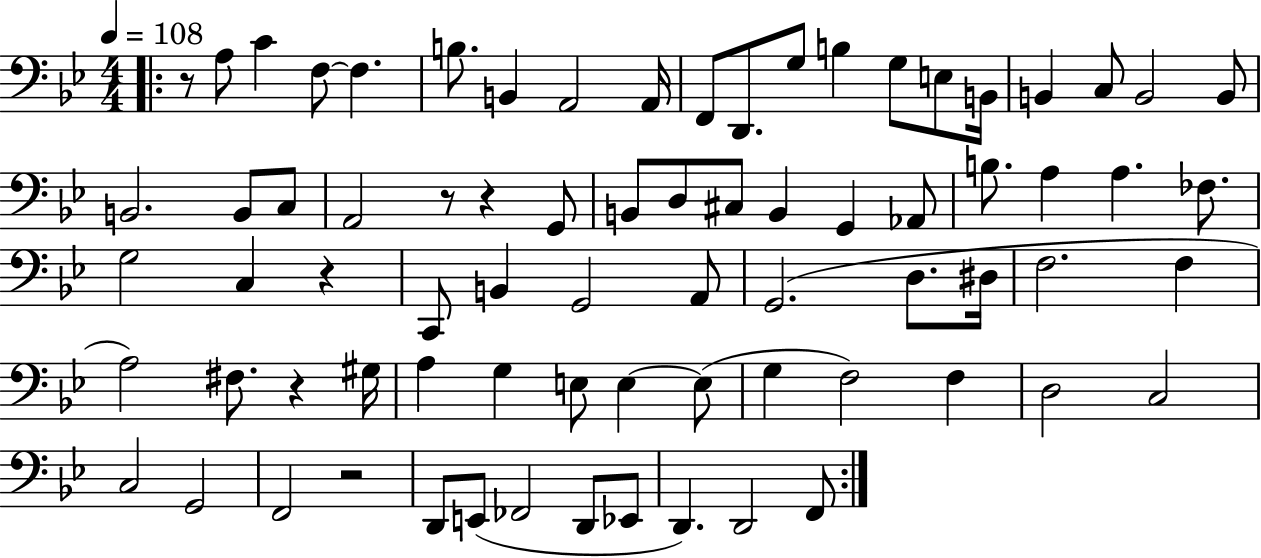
{
  \clef bass
  \numericTimeSignature
  \time 4/4
  \key bes \major
  \tempo 4 = 108
  \repeat volta 2 { \bar ".|:" r8 a8 c'4 f8~ f4. | b8. b,4 a,2 a,16 | f,8 d,8. g8 b4 g8 e8 b,16 | b,4 c8 b,2 b,8 | \break b,2. b,8 c8 | a,2 r8 r4 g,8 | b,8 d8 cis8 b,4 g,4 aes,8 | b8. a4 a4. fes8. | \break g2 c4 r4 | c,8 b,4 g,2 a,8 | g,2.( d8. dis16 | f2. f4 | \break a2) fis8. r4 gis16 | a4 g4 e8 e4~ e8( | g4 f2) f4 | d2 c2 | \break c2 g,2 | f,2 r2 | d,8 e,8( fes,2 d,8 ees,8 | d,4.) d,2 f,8 | \break }
}